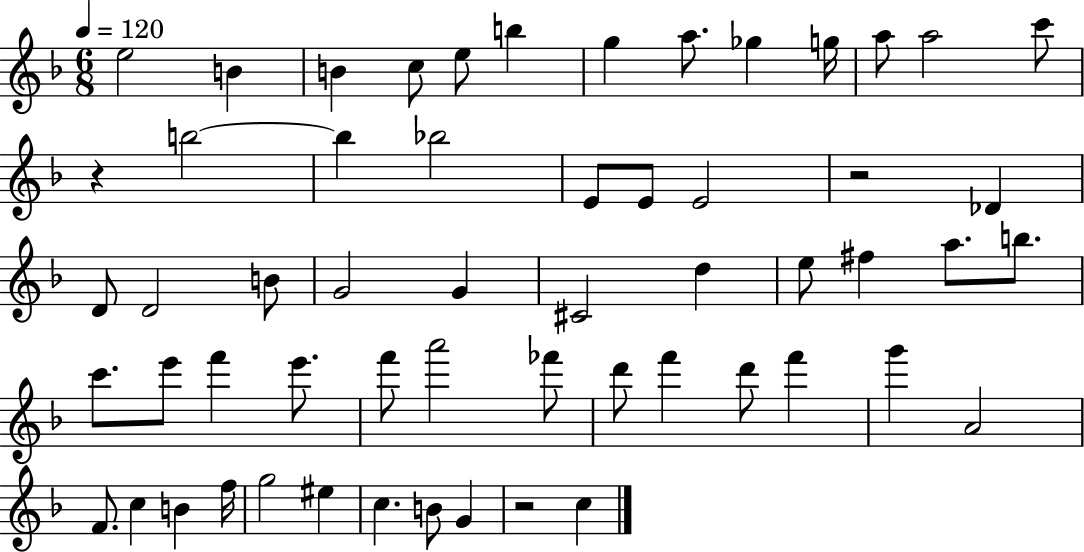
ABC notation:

X:1
T:
M:6/8
L:1/8
Q:1/4=120
K:F
e4 =B2 | =B2 c e =b2 | g2 a3/2 _g2 =g/2 | a a4 c' |
z2 =b4- | =b2 _b4 | E E E4 | z4 _D2 |
D D4 =B | G4 G2 | ^C4 d2 | e ^f2 a3/2 =b3/2 |
c'3/2 e' f'2 e'3/2 | f' a'4 _f' | d' f'2 d' f'2 | g'2 A4 |
F3/2 c2 =B2 f/2 | g4 ^e2 | c3 =B G2 | z4 c2 |]